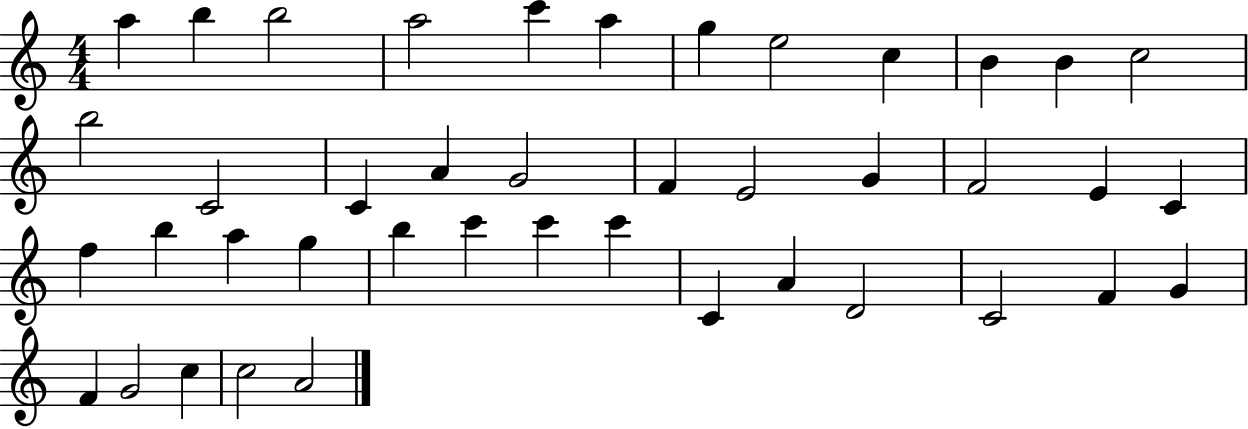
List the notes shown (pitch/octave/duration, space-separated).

A5/q B5/q B5/h A5/h C6/q A5/q G5/q E5/h C5/q B4/q B4/q C5/h B5/h C4/h C4/q A4/q G4/h F4/q E4/h G4/q F4/h E4/q C4/q F5/q B5/q A5/q G5/q B5/q C6/q C6/q C6/q C4/q A4/q D4/h C4/h F4/q G4/q F4/q G4/h C5/q C5/h A4/h